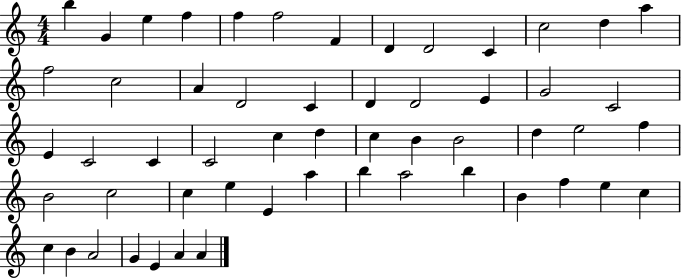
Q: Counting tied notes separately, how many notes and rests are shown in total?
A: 55